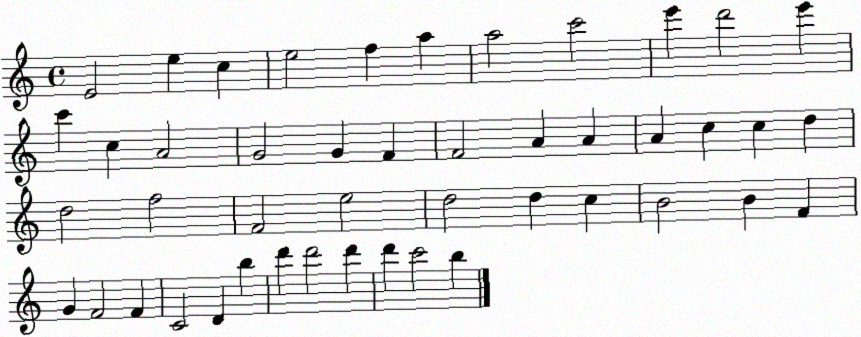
X:1
T:
M:C
L:1/8
K:C
E4 e2 c2 | e4 f2 a2 | a4 c'4 | e'2 d'4 e'2 |
c'2 c2 A4 | G4 G2 F2 | F4 A2 A2 | A2 c2 c2 d2 |
d4 f4 | F4 e4 | d4 d2 c2 | B4 B2 F2 |
G2 F4 F2 | C4 D2 b2 | d'2 d'4 d'2 | d'2 c'4 b2 |]